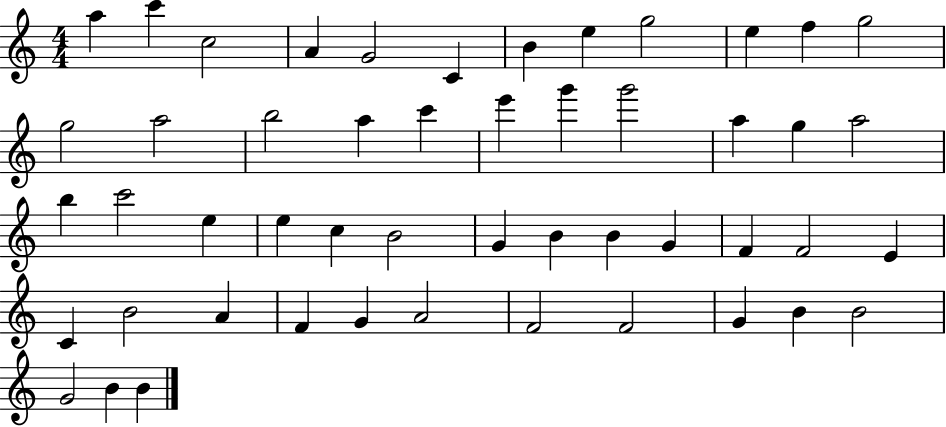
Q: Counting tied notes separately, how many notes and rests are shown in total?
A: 50